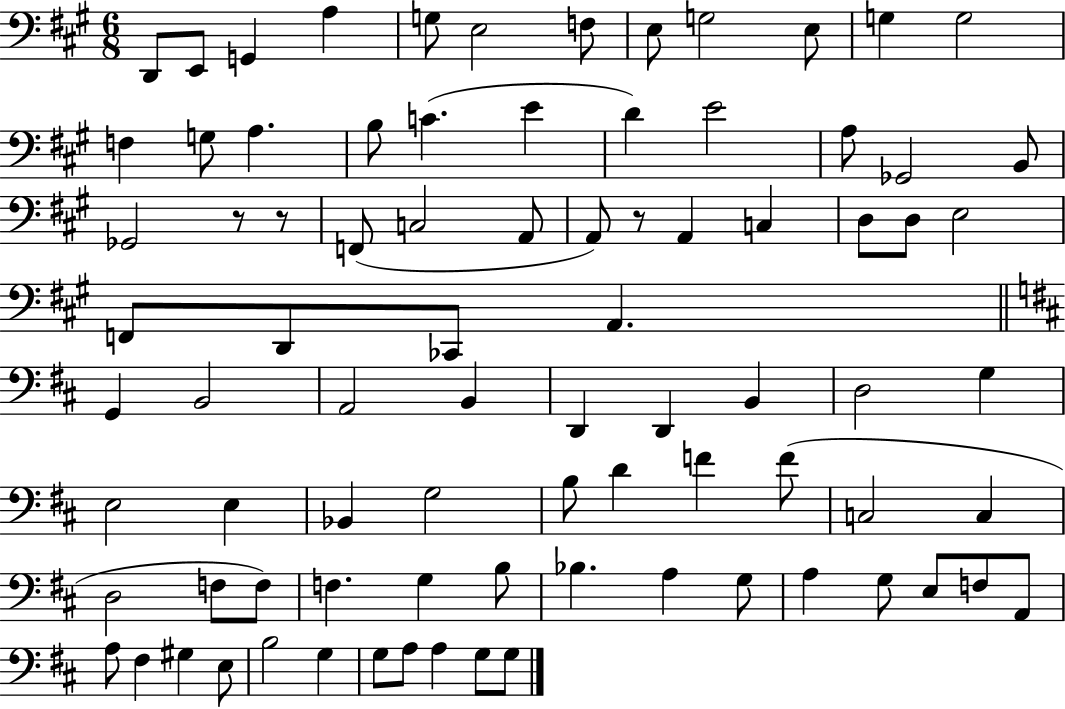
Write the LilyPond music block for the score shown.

{
  \clef bass
  \numericTimeSignature
  \time 6/8
  \key a \major
  d,8 e,8 g,4 a4 | g8 e2 f8 | e8 g2 e8 | g4 g2 | \break f4 g8 a4. | b8 c'4.( e'4 | d'4) e'2 | a8 ges,2 b,8 | \break ges,2 r8 r8 | f,8( c2 a,8 | a,8) r8 a,4 c4 | d8 d8 e2 | \break f,8 d,8 ces,8 a,4. | \bar "||" \break \key d \major g,4 b,2 | a,2 b,4 | d,4 d,4 b,4 | d2 g4 | \break e2 e4 | bes,4 g2 | b8 d'4 f'4 f'8( | c2 c4 | \break d2 f8 f8) | f4. g4 b8 | bes4. a4 g8 | a4 g8 e8 f8 a,8 | \break a8 fis4 gis4 e8 | b2 g4 | g8 a8 a4 g8 g8 | \bar "|."
}